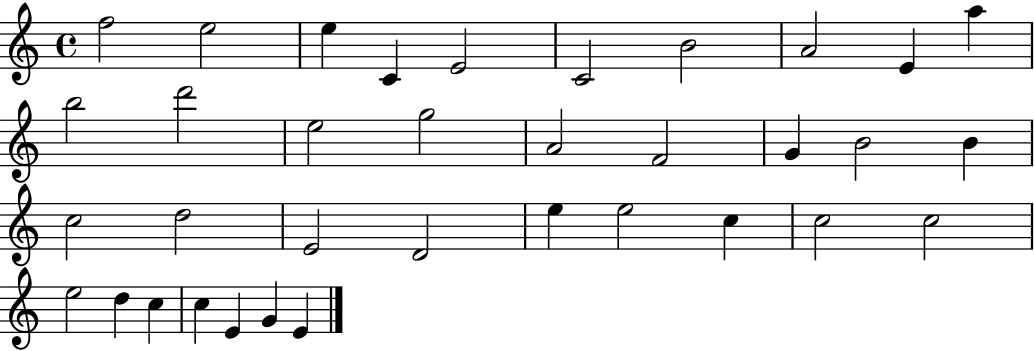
X:1
T:
M:C
L:1/8
K:C
f4 e4 | e2 C2 E4 | C4 B4 | A4 E2 a2 |
b4 d'4 | e4 g4 | A4 F4 | G2 B4 B2 |
c4 d4 | E4 D4 | e2 e4 c2 | c4 c4 |
e4 d2 c2 | c2 E2 G2 E2 |]